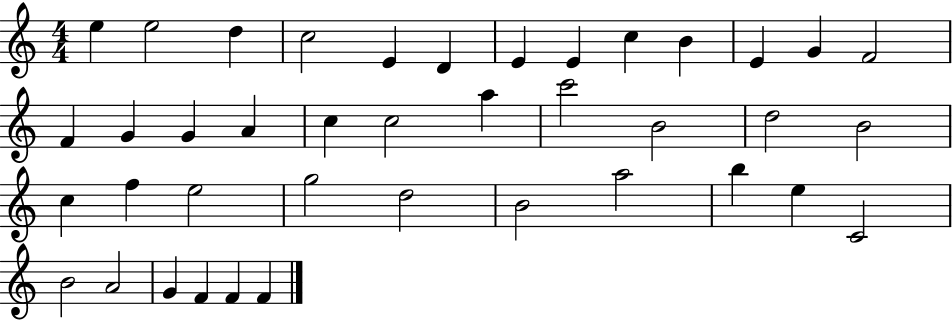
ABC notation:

X:1
T:
M:4/4
L:1/8
K:C
e2 e4 d2 | c4 E2 D2 | E2 E2 c2 B2 | E2 G2 F4 |
F2 G2 G2 A2 | c2 c4 a2 | c'4 B4 | d4 B4 |
c2 f2 e4 | g4 d4 | B4 a4 | b2 e2 C4 |
B4 A4 | G2 F2 F2 F2 |]